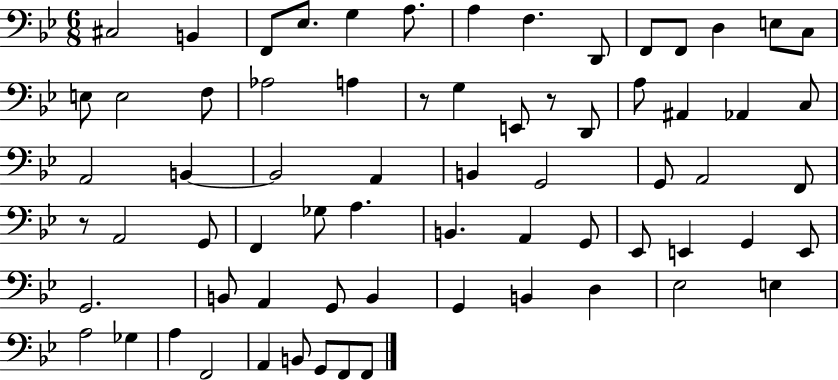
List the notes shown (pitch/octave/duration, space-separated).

C#3/h B2/q F2/e Eb3/e. G3/q A3/e. A3/q F3/q. D2/e F2/e F2/e D3/q E3/e C3/e E3/e E3/h F3/e Ab3/h A3/q R/e G3/q E2/e R/e D2/e A3/e A#2/q Ab2/q C3/e A2/h B2/q B2/h A2/q B2/q G2/h G2/e A2/h F2/e R/e A2/h G2/e F2/q Gb3/e A3/q. B2/q. A2/q G2/e Eb2/e E2/q G2/q E2/e G2/h. B2/e A2/q G2/e B2/q G2/q B2/q D3/q Eb3/h E3/q A3/h Gb3/q A3/q F2/h A2/q B2/e G2/e F2/e F2/e